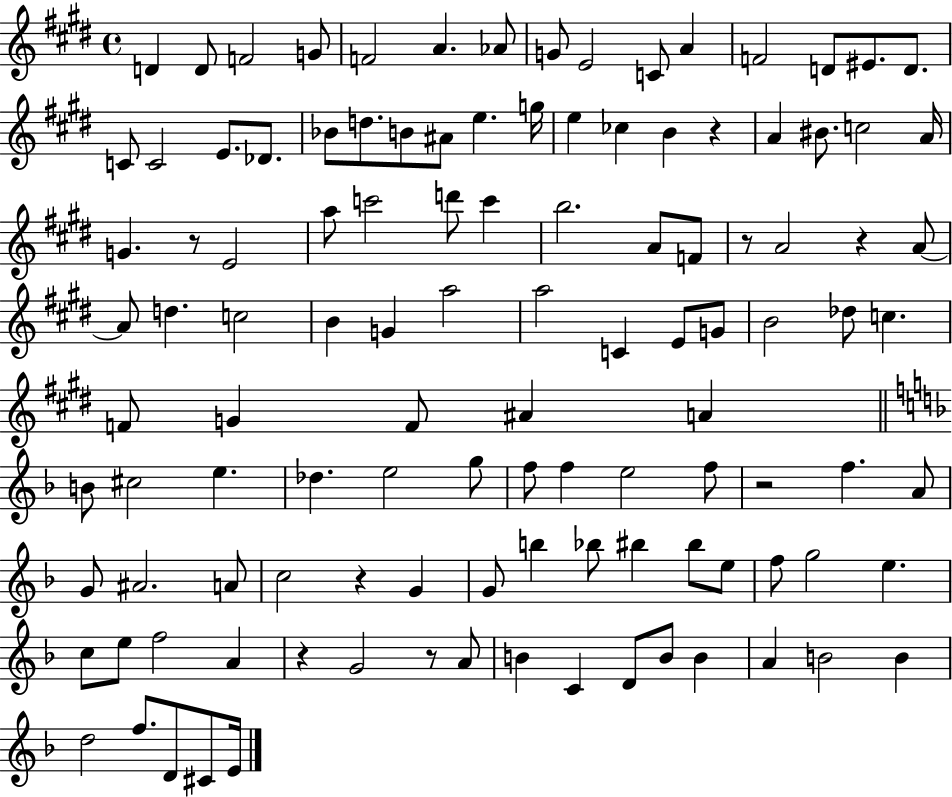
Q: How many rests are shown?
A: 8